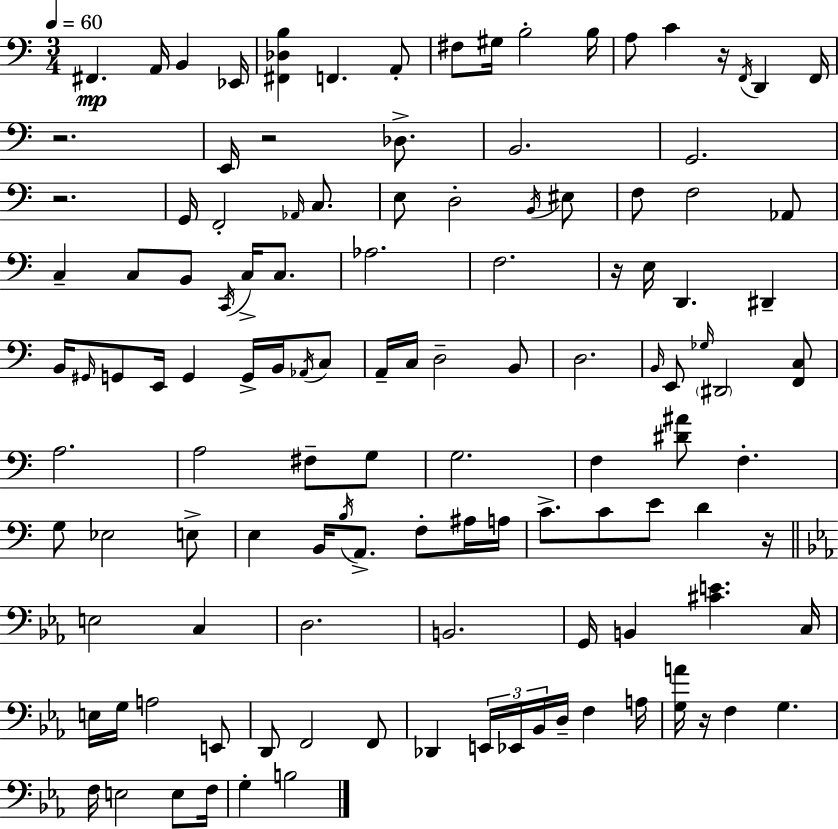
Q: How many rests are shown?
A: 7